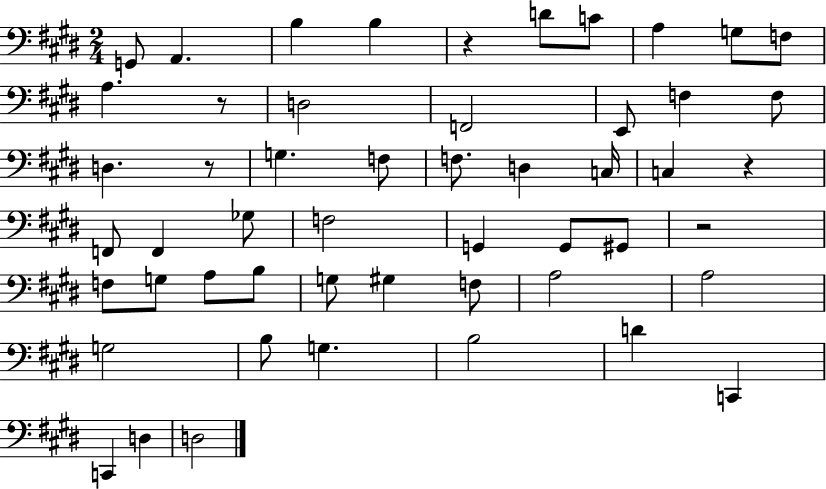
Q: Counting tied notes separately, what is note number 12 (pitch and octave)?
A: F2